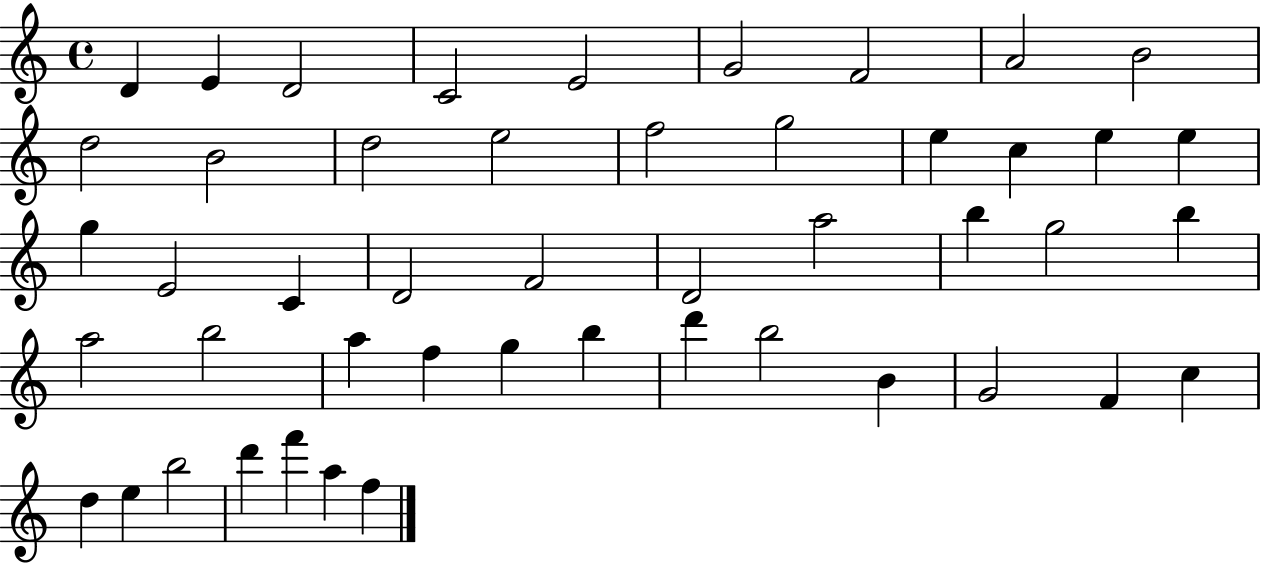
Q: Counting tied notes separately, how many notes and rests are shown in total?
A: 48